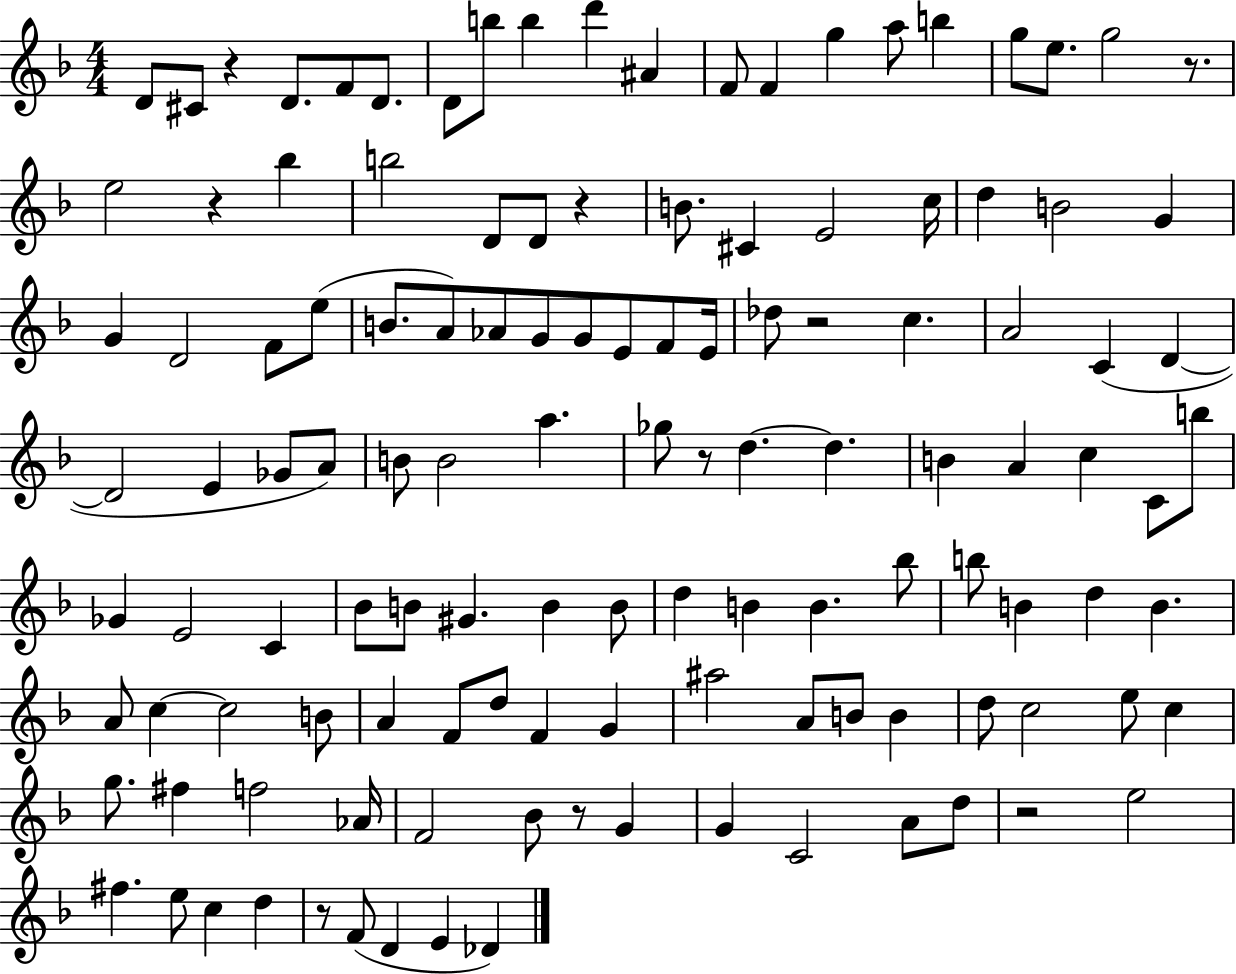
{
  \clef treble
  \numericTimeSignature
  \time 4/4
  \key f \major
  d'8 cis'8 r4 d'8. f'8 d'8. | d'8 b''8 b''4 d'''4 ais'4 | f'8 f'4 g''4 a''8 b''4 | g''8 e''8. g''2 r8. | \break e''2 r4 bes''4 | b''2 d'8 d'8 r4 | b'8. cis'4 e'2 c''16 | d''4 b'2 g'4 | \break g'4 d'2 f'8 e''8( | b'8. a'8) aes'8 g'8 g'8 e'8 f'8 e'16 | des''8 r2 c''4. | a'2 c'4( d'4~ | \break d'2 e'4 ges'8 a'8) | b'8 b'2 a''4. | ges''8 r8 d''4.~ d''4. | b'4 a'4 c''4 c'8 b''8 | \break ges'4 e'2 c'4 | bes'8 b'8 gis'4. b'4 b'8 | d''4 b'4 b'4. bes''8 | b''8 b'4 d''4 b'4. | \break a'8 c''4~ c''2 b'8 | a'4 f'8 d''8 f'4 g'4 | ais''2 a'8 b'8 b'4 | d''8 c''2 e''8 c''4 | \break g''8. fis''4 f''2 aes'16 | f'2 bes'8 r8 g'4 | g'4 c'2 a'8 d''8 | r2 e''2 | \break fis''4. e''8 c''4 d''4 | r8 f'8( d'4 e'4 des'4) | \bar "|."
}